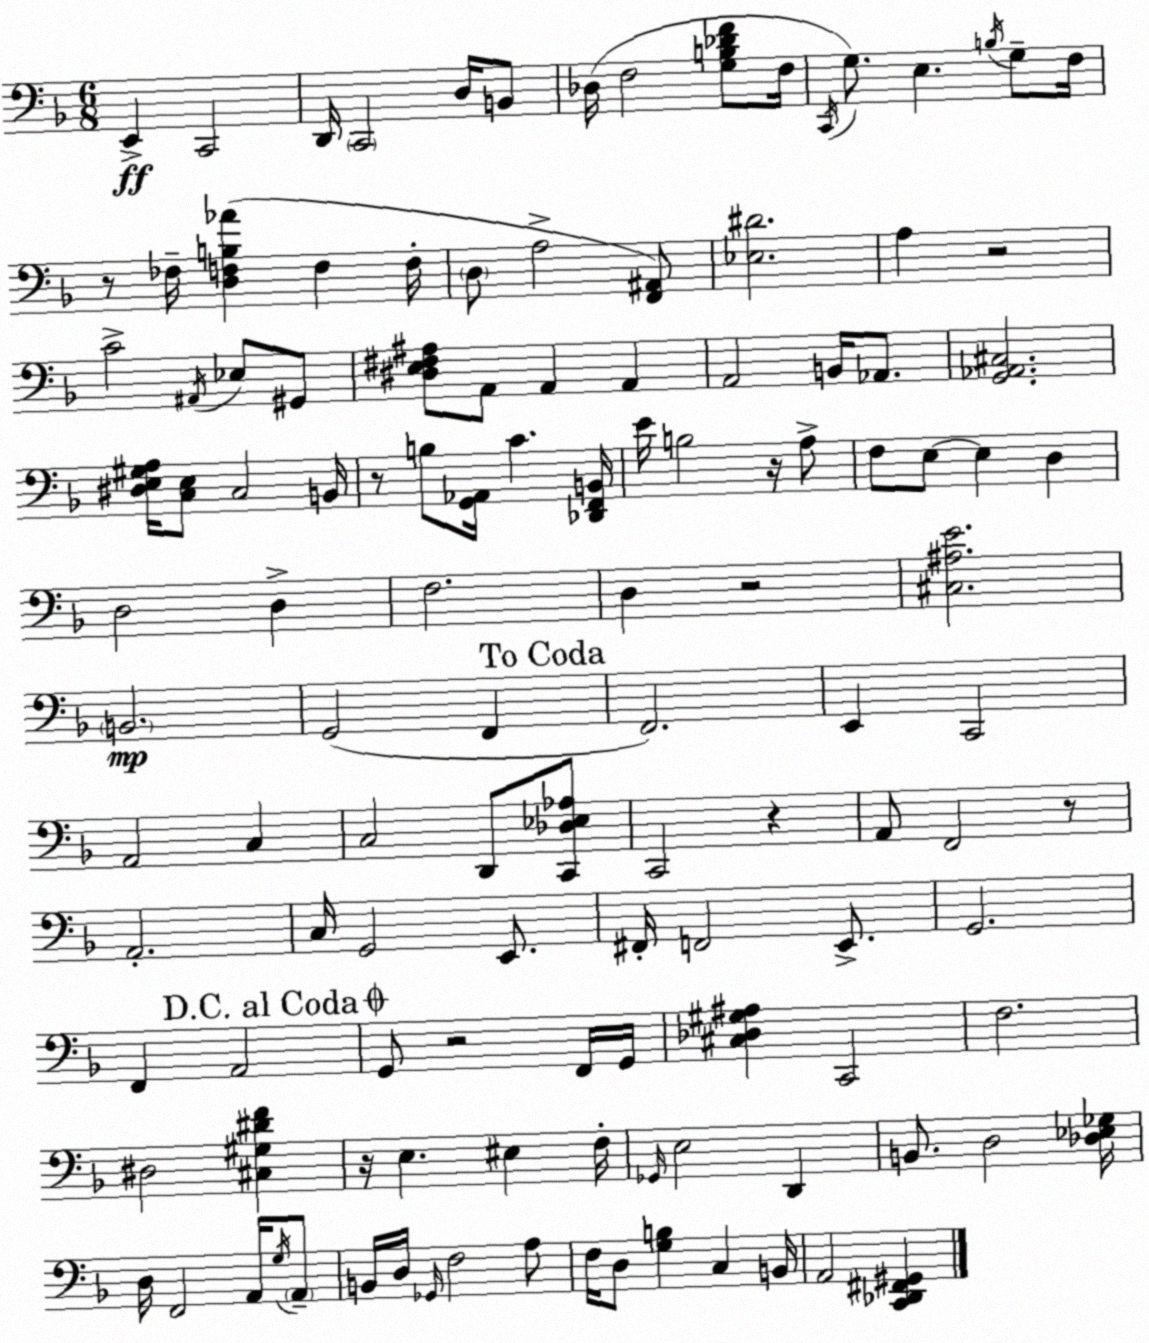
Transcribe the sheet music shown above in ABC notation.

X:1
T:
M:6/8
L:1/8
K:Dm clef=bass
!ff!!accent!E,,2 C,,4 | D,,/2 C,,4 D,/2 =B,, | (_D,/2 F,4 [G,=B,_DF] F,/2 | {/C,,/2} G,3/2) E,3 {/=B,/2} !tenuto!G, F,/2 |
z !tenuto!_F,/2 ([D,=F,=B,_A]2 =F,2 .=F,/2 | D, !accent!A,4 [F,,^A,,]) | [_E,^D]6 | A,2 z4 |
!accent!C4 {/^A,,/2} _E, ^G,, | [^D,E,^F,^A,] =A,, =A,,2 =A,,2 | A,,4 =B,,/2 _A,,3/2 | [G,,_A,,^C,]6 |
[^D,E,^G,A,]/2 [C,E,] C,4 =B,,/2 | z =B, [G,,_A,,]/2 C3 [_D,,F,,=B,,]/2 | E/2 =B,4 z/2 !accent!A, | F, E,- E,2 D,2 |
D,4 !accent!D,2 | F,6 | D,2 z4 | [^C,^A,E]6 |
!mp!=B,,6 | (G,,4 F,,2 "^To Coda"| F,,6) | E,,2 C,,4 |
A,,4 C,2 | C,4 D,, [C,,_D,_E,_A,] | C,,4 z2 | A,, F,,4 z |
.A,,6 | C,/2 G,,4 E,,3/2 | .^F,,/2 =F,,4 !accent!E,,3/2 | G,,6 |
F,,2 A,,4 "^D.C. al Coda"| !coda!G,, z4 F,,/2 G,,/2 | [^C,_D,^G,^A,]2 =C,,4 | F,6 |
^D,4 [^C,^G,^DF]2 | z/2 E,3 ^E,2 .F,/2 | {_G,,/2} E,4 D,,2 | =B,,3/2 D,4 [_D,_E,_G,]/2 |
D,/2 F,,4 A,,/2 {/G,/2} !tenuto!A,, | =B,,/2 D,/2 {_G,,/2} F,4 A, | F,/2 D, [G,=B,]2 C,2 =B,,/2 | A,,4 [C,,_D,,^F,,^G,,]2 |]